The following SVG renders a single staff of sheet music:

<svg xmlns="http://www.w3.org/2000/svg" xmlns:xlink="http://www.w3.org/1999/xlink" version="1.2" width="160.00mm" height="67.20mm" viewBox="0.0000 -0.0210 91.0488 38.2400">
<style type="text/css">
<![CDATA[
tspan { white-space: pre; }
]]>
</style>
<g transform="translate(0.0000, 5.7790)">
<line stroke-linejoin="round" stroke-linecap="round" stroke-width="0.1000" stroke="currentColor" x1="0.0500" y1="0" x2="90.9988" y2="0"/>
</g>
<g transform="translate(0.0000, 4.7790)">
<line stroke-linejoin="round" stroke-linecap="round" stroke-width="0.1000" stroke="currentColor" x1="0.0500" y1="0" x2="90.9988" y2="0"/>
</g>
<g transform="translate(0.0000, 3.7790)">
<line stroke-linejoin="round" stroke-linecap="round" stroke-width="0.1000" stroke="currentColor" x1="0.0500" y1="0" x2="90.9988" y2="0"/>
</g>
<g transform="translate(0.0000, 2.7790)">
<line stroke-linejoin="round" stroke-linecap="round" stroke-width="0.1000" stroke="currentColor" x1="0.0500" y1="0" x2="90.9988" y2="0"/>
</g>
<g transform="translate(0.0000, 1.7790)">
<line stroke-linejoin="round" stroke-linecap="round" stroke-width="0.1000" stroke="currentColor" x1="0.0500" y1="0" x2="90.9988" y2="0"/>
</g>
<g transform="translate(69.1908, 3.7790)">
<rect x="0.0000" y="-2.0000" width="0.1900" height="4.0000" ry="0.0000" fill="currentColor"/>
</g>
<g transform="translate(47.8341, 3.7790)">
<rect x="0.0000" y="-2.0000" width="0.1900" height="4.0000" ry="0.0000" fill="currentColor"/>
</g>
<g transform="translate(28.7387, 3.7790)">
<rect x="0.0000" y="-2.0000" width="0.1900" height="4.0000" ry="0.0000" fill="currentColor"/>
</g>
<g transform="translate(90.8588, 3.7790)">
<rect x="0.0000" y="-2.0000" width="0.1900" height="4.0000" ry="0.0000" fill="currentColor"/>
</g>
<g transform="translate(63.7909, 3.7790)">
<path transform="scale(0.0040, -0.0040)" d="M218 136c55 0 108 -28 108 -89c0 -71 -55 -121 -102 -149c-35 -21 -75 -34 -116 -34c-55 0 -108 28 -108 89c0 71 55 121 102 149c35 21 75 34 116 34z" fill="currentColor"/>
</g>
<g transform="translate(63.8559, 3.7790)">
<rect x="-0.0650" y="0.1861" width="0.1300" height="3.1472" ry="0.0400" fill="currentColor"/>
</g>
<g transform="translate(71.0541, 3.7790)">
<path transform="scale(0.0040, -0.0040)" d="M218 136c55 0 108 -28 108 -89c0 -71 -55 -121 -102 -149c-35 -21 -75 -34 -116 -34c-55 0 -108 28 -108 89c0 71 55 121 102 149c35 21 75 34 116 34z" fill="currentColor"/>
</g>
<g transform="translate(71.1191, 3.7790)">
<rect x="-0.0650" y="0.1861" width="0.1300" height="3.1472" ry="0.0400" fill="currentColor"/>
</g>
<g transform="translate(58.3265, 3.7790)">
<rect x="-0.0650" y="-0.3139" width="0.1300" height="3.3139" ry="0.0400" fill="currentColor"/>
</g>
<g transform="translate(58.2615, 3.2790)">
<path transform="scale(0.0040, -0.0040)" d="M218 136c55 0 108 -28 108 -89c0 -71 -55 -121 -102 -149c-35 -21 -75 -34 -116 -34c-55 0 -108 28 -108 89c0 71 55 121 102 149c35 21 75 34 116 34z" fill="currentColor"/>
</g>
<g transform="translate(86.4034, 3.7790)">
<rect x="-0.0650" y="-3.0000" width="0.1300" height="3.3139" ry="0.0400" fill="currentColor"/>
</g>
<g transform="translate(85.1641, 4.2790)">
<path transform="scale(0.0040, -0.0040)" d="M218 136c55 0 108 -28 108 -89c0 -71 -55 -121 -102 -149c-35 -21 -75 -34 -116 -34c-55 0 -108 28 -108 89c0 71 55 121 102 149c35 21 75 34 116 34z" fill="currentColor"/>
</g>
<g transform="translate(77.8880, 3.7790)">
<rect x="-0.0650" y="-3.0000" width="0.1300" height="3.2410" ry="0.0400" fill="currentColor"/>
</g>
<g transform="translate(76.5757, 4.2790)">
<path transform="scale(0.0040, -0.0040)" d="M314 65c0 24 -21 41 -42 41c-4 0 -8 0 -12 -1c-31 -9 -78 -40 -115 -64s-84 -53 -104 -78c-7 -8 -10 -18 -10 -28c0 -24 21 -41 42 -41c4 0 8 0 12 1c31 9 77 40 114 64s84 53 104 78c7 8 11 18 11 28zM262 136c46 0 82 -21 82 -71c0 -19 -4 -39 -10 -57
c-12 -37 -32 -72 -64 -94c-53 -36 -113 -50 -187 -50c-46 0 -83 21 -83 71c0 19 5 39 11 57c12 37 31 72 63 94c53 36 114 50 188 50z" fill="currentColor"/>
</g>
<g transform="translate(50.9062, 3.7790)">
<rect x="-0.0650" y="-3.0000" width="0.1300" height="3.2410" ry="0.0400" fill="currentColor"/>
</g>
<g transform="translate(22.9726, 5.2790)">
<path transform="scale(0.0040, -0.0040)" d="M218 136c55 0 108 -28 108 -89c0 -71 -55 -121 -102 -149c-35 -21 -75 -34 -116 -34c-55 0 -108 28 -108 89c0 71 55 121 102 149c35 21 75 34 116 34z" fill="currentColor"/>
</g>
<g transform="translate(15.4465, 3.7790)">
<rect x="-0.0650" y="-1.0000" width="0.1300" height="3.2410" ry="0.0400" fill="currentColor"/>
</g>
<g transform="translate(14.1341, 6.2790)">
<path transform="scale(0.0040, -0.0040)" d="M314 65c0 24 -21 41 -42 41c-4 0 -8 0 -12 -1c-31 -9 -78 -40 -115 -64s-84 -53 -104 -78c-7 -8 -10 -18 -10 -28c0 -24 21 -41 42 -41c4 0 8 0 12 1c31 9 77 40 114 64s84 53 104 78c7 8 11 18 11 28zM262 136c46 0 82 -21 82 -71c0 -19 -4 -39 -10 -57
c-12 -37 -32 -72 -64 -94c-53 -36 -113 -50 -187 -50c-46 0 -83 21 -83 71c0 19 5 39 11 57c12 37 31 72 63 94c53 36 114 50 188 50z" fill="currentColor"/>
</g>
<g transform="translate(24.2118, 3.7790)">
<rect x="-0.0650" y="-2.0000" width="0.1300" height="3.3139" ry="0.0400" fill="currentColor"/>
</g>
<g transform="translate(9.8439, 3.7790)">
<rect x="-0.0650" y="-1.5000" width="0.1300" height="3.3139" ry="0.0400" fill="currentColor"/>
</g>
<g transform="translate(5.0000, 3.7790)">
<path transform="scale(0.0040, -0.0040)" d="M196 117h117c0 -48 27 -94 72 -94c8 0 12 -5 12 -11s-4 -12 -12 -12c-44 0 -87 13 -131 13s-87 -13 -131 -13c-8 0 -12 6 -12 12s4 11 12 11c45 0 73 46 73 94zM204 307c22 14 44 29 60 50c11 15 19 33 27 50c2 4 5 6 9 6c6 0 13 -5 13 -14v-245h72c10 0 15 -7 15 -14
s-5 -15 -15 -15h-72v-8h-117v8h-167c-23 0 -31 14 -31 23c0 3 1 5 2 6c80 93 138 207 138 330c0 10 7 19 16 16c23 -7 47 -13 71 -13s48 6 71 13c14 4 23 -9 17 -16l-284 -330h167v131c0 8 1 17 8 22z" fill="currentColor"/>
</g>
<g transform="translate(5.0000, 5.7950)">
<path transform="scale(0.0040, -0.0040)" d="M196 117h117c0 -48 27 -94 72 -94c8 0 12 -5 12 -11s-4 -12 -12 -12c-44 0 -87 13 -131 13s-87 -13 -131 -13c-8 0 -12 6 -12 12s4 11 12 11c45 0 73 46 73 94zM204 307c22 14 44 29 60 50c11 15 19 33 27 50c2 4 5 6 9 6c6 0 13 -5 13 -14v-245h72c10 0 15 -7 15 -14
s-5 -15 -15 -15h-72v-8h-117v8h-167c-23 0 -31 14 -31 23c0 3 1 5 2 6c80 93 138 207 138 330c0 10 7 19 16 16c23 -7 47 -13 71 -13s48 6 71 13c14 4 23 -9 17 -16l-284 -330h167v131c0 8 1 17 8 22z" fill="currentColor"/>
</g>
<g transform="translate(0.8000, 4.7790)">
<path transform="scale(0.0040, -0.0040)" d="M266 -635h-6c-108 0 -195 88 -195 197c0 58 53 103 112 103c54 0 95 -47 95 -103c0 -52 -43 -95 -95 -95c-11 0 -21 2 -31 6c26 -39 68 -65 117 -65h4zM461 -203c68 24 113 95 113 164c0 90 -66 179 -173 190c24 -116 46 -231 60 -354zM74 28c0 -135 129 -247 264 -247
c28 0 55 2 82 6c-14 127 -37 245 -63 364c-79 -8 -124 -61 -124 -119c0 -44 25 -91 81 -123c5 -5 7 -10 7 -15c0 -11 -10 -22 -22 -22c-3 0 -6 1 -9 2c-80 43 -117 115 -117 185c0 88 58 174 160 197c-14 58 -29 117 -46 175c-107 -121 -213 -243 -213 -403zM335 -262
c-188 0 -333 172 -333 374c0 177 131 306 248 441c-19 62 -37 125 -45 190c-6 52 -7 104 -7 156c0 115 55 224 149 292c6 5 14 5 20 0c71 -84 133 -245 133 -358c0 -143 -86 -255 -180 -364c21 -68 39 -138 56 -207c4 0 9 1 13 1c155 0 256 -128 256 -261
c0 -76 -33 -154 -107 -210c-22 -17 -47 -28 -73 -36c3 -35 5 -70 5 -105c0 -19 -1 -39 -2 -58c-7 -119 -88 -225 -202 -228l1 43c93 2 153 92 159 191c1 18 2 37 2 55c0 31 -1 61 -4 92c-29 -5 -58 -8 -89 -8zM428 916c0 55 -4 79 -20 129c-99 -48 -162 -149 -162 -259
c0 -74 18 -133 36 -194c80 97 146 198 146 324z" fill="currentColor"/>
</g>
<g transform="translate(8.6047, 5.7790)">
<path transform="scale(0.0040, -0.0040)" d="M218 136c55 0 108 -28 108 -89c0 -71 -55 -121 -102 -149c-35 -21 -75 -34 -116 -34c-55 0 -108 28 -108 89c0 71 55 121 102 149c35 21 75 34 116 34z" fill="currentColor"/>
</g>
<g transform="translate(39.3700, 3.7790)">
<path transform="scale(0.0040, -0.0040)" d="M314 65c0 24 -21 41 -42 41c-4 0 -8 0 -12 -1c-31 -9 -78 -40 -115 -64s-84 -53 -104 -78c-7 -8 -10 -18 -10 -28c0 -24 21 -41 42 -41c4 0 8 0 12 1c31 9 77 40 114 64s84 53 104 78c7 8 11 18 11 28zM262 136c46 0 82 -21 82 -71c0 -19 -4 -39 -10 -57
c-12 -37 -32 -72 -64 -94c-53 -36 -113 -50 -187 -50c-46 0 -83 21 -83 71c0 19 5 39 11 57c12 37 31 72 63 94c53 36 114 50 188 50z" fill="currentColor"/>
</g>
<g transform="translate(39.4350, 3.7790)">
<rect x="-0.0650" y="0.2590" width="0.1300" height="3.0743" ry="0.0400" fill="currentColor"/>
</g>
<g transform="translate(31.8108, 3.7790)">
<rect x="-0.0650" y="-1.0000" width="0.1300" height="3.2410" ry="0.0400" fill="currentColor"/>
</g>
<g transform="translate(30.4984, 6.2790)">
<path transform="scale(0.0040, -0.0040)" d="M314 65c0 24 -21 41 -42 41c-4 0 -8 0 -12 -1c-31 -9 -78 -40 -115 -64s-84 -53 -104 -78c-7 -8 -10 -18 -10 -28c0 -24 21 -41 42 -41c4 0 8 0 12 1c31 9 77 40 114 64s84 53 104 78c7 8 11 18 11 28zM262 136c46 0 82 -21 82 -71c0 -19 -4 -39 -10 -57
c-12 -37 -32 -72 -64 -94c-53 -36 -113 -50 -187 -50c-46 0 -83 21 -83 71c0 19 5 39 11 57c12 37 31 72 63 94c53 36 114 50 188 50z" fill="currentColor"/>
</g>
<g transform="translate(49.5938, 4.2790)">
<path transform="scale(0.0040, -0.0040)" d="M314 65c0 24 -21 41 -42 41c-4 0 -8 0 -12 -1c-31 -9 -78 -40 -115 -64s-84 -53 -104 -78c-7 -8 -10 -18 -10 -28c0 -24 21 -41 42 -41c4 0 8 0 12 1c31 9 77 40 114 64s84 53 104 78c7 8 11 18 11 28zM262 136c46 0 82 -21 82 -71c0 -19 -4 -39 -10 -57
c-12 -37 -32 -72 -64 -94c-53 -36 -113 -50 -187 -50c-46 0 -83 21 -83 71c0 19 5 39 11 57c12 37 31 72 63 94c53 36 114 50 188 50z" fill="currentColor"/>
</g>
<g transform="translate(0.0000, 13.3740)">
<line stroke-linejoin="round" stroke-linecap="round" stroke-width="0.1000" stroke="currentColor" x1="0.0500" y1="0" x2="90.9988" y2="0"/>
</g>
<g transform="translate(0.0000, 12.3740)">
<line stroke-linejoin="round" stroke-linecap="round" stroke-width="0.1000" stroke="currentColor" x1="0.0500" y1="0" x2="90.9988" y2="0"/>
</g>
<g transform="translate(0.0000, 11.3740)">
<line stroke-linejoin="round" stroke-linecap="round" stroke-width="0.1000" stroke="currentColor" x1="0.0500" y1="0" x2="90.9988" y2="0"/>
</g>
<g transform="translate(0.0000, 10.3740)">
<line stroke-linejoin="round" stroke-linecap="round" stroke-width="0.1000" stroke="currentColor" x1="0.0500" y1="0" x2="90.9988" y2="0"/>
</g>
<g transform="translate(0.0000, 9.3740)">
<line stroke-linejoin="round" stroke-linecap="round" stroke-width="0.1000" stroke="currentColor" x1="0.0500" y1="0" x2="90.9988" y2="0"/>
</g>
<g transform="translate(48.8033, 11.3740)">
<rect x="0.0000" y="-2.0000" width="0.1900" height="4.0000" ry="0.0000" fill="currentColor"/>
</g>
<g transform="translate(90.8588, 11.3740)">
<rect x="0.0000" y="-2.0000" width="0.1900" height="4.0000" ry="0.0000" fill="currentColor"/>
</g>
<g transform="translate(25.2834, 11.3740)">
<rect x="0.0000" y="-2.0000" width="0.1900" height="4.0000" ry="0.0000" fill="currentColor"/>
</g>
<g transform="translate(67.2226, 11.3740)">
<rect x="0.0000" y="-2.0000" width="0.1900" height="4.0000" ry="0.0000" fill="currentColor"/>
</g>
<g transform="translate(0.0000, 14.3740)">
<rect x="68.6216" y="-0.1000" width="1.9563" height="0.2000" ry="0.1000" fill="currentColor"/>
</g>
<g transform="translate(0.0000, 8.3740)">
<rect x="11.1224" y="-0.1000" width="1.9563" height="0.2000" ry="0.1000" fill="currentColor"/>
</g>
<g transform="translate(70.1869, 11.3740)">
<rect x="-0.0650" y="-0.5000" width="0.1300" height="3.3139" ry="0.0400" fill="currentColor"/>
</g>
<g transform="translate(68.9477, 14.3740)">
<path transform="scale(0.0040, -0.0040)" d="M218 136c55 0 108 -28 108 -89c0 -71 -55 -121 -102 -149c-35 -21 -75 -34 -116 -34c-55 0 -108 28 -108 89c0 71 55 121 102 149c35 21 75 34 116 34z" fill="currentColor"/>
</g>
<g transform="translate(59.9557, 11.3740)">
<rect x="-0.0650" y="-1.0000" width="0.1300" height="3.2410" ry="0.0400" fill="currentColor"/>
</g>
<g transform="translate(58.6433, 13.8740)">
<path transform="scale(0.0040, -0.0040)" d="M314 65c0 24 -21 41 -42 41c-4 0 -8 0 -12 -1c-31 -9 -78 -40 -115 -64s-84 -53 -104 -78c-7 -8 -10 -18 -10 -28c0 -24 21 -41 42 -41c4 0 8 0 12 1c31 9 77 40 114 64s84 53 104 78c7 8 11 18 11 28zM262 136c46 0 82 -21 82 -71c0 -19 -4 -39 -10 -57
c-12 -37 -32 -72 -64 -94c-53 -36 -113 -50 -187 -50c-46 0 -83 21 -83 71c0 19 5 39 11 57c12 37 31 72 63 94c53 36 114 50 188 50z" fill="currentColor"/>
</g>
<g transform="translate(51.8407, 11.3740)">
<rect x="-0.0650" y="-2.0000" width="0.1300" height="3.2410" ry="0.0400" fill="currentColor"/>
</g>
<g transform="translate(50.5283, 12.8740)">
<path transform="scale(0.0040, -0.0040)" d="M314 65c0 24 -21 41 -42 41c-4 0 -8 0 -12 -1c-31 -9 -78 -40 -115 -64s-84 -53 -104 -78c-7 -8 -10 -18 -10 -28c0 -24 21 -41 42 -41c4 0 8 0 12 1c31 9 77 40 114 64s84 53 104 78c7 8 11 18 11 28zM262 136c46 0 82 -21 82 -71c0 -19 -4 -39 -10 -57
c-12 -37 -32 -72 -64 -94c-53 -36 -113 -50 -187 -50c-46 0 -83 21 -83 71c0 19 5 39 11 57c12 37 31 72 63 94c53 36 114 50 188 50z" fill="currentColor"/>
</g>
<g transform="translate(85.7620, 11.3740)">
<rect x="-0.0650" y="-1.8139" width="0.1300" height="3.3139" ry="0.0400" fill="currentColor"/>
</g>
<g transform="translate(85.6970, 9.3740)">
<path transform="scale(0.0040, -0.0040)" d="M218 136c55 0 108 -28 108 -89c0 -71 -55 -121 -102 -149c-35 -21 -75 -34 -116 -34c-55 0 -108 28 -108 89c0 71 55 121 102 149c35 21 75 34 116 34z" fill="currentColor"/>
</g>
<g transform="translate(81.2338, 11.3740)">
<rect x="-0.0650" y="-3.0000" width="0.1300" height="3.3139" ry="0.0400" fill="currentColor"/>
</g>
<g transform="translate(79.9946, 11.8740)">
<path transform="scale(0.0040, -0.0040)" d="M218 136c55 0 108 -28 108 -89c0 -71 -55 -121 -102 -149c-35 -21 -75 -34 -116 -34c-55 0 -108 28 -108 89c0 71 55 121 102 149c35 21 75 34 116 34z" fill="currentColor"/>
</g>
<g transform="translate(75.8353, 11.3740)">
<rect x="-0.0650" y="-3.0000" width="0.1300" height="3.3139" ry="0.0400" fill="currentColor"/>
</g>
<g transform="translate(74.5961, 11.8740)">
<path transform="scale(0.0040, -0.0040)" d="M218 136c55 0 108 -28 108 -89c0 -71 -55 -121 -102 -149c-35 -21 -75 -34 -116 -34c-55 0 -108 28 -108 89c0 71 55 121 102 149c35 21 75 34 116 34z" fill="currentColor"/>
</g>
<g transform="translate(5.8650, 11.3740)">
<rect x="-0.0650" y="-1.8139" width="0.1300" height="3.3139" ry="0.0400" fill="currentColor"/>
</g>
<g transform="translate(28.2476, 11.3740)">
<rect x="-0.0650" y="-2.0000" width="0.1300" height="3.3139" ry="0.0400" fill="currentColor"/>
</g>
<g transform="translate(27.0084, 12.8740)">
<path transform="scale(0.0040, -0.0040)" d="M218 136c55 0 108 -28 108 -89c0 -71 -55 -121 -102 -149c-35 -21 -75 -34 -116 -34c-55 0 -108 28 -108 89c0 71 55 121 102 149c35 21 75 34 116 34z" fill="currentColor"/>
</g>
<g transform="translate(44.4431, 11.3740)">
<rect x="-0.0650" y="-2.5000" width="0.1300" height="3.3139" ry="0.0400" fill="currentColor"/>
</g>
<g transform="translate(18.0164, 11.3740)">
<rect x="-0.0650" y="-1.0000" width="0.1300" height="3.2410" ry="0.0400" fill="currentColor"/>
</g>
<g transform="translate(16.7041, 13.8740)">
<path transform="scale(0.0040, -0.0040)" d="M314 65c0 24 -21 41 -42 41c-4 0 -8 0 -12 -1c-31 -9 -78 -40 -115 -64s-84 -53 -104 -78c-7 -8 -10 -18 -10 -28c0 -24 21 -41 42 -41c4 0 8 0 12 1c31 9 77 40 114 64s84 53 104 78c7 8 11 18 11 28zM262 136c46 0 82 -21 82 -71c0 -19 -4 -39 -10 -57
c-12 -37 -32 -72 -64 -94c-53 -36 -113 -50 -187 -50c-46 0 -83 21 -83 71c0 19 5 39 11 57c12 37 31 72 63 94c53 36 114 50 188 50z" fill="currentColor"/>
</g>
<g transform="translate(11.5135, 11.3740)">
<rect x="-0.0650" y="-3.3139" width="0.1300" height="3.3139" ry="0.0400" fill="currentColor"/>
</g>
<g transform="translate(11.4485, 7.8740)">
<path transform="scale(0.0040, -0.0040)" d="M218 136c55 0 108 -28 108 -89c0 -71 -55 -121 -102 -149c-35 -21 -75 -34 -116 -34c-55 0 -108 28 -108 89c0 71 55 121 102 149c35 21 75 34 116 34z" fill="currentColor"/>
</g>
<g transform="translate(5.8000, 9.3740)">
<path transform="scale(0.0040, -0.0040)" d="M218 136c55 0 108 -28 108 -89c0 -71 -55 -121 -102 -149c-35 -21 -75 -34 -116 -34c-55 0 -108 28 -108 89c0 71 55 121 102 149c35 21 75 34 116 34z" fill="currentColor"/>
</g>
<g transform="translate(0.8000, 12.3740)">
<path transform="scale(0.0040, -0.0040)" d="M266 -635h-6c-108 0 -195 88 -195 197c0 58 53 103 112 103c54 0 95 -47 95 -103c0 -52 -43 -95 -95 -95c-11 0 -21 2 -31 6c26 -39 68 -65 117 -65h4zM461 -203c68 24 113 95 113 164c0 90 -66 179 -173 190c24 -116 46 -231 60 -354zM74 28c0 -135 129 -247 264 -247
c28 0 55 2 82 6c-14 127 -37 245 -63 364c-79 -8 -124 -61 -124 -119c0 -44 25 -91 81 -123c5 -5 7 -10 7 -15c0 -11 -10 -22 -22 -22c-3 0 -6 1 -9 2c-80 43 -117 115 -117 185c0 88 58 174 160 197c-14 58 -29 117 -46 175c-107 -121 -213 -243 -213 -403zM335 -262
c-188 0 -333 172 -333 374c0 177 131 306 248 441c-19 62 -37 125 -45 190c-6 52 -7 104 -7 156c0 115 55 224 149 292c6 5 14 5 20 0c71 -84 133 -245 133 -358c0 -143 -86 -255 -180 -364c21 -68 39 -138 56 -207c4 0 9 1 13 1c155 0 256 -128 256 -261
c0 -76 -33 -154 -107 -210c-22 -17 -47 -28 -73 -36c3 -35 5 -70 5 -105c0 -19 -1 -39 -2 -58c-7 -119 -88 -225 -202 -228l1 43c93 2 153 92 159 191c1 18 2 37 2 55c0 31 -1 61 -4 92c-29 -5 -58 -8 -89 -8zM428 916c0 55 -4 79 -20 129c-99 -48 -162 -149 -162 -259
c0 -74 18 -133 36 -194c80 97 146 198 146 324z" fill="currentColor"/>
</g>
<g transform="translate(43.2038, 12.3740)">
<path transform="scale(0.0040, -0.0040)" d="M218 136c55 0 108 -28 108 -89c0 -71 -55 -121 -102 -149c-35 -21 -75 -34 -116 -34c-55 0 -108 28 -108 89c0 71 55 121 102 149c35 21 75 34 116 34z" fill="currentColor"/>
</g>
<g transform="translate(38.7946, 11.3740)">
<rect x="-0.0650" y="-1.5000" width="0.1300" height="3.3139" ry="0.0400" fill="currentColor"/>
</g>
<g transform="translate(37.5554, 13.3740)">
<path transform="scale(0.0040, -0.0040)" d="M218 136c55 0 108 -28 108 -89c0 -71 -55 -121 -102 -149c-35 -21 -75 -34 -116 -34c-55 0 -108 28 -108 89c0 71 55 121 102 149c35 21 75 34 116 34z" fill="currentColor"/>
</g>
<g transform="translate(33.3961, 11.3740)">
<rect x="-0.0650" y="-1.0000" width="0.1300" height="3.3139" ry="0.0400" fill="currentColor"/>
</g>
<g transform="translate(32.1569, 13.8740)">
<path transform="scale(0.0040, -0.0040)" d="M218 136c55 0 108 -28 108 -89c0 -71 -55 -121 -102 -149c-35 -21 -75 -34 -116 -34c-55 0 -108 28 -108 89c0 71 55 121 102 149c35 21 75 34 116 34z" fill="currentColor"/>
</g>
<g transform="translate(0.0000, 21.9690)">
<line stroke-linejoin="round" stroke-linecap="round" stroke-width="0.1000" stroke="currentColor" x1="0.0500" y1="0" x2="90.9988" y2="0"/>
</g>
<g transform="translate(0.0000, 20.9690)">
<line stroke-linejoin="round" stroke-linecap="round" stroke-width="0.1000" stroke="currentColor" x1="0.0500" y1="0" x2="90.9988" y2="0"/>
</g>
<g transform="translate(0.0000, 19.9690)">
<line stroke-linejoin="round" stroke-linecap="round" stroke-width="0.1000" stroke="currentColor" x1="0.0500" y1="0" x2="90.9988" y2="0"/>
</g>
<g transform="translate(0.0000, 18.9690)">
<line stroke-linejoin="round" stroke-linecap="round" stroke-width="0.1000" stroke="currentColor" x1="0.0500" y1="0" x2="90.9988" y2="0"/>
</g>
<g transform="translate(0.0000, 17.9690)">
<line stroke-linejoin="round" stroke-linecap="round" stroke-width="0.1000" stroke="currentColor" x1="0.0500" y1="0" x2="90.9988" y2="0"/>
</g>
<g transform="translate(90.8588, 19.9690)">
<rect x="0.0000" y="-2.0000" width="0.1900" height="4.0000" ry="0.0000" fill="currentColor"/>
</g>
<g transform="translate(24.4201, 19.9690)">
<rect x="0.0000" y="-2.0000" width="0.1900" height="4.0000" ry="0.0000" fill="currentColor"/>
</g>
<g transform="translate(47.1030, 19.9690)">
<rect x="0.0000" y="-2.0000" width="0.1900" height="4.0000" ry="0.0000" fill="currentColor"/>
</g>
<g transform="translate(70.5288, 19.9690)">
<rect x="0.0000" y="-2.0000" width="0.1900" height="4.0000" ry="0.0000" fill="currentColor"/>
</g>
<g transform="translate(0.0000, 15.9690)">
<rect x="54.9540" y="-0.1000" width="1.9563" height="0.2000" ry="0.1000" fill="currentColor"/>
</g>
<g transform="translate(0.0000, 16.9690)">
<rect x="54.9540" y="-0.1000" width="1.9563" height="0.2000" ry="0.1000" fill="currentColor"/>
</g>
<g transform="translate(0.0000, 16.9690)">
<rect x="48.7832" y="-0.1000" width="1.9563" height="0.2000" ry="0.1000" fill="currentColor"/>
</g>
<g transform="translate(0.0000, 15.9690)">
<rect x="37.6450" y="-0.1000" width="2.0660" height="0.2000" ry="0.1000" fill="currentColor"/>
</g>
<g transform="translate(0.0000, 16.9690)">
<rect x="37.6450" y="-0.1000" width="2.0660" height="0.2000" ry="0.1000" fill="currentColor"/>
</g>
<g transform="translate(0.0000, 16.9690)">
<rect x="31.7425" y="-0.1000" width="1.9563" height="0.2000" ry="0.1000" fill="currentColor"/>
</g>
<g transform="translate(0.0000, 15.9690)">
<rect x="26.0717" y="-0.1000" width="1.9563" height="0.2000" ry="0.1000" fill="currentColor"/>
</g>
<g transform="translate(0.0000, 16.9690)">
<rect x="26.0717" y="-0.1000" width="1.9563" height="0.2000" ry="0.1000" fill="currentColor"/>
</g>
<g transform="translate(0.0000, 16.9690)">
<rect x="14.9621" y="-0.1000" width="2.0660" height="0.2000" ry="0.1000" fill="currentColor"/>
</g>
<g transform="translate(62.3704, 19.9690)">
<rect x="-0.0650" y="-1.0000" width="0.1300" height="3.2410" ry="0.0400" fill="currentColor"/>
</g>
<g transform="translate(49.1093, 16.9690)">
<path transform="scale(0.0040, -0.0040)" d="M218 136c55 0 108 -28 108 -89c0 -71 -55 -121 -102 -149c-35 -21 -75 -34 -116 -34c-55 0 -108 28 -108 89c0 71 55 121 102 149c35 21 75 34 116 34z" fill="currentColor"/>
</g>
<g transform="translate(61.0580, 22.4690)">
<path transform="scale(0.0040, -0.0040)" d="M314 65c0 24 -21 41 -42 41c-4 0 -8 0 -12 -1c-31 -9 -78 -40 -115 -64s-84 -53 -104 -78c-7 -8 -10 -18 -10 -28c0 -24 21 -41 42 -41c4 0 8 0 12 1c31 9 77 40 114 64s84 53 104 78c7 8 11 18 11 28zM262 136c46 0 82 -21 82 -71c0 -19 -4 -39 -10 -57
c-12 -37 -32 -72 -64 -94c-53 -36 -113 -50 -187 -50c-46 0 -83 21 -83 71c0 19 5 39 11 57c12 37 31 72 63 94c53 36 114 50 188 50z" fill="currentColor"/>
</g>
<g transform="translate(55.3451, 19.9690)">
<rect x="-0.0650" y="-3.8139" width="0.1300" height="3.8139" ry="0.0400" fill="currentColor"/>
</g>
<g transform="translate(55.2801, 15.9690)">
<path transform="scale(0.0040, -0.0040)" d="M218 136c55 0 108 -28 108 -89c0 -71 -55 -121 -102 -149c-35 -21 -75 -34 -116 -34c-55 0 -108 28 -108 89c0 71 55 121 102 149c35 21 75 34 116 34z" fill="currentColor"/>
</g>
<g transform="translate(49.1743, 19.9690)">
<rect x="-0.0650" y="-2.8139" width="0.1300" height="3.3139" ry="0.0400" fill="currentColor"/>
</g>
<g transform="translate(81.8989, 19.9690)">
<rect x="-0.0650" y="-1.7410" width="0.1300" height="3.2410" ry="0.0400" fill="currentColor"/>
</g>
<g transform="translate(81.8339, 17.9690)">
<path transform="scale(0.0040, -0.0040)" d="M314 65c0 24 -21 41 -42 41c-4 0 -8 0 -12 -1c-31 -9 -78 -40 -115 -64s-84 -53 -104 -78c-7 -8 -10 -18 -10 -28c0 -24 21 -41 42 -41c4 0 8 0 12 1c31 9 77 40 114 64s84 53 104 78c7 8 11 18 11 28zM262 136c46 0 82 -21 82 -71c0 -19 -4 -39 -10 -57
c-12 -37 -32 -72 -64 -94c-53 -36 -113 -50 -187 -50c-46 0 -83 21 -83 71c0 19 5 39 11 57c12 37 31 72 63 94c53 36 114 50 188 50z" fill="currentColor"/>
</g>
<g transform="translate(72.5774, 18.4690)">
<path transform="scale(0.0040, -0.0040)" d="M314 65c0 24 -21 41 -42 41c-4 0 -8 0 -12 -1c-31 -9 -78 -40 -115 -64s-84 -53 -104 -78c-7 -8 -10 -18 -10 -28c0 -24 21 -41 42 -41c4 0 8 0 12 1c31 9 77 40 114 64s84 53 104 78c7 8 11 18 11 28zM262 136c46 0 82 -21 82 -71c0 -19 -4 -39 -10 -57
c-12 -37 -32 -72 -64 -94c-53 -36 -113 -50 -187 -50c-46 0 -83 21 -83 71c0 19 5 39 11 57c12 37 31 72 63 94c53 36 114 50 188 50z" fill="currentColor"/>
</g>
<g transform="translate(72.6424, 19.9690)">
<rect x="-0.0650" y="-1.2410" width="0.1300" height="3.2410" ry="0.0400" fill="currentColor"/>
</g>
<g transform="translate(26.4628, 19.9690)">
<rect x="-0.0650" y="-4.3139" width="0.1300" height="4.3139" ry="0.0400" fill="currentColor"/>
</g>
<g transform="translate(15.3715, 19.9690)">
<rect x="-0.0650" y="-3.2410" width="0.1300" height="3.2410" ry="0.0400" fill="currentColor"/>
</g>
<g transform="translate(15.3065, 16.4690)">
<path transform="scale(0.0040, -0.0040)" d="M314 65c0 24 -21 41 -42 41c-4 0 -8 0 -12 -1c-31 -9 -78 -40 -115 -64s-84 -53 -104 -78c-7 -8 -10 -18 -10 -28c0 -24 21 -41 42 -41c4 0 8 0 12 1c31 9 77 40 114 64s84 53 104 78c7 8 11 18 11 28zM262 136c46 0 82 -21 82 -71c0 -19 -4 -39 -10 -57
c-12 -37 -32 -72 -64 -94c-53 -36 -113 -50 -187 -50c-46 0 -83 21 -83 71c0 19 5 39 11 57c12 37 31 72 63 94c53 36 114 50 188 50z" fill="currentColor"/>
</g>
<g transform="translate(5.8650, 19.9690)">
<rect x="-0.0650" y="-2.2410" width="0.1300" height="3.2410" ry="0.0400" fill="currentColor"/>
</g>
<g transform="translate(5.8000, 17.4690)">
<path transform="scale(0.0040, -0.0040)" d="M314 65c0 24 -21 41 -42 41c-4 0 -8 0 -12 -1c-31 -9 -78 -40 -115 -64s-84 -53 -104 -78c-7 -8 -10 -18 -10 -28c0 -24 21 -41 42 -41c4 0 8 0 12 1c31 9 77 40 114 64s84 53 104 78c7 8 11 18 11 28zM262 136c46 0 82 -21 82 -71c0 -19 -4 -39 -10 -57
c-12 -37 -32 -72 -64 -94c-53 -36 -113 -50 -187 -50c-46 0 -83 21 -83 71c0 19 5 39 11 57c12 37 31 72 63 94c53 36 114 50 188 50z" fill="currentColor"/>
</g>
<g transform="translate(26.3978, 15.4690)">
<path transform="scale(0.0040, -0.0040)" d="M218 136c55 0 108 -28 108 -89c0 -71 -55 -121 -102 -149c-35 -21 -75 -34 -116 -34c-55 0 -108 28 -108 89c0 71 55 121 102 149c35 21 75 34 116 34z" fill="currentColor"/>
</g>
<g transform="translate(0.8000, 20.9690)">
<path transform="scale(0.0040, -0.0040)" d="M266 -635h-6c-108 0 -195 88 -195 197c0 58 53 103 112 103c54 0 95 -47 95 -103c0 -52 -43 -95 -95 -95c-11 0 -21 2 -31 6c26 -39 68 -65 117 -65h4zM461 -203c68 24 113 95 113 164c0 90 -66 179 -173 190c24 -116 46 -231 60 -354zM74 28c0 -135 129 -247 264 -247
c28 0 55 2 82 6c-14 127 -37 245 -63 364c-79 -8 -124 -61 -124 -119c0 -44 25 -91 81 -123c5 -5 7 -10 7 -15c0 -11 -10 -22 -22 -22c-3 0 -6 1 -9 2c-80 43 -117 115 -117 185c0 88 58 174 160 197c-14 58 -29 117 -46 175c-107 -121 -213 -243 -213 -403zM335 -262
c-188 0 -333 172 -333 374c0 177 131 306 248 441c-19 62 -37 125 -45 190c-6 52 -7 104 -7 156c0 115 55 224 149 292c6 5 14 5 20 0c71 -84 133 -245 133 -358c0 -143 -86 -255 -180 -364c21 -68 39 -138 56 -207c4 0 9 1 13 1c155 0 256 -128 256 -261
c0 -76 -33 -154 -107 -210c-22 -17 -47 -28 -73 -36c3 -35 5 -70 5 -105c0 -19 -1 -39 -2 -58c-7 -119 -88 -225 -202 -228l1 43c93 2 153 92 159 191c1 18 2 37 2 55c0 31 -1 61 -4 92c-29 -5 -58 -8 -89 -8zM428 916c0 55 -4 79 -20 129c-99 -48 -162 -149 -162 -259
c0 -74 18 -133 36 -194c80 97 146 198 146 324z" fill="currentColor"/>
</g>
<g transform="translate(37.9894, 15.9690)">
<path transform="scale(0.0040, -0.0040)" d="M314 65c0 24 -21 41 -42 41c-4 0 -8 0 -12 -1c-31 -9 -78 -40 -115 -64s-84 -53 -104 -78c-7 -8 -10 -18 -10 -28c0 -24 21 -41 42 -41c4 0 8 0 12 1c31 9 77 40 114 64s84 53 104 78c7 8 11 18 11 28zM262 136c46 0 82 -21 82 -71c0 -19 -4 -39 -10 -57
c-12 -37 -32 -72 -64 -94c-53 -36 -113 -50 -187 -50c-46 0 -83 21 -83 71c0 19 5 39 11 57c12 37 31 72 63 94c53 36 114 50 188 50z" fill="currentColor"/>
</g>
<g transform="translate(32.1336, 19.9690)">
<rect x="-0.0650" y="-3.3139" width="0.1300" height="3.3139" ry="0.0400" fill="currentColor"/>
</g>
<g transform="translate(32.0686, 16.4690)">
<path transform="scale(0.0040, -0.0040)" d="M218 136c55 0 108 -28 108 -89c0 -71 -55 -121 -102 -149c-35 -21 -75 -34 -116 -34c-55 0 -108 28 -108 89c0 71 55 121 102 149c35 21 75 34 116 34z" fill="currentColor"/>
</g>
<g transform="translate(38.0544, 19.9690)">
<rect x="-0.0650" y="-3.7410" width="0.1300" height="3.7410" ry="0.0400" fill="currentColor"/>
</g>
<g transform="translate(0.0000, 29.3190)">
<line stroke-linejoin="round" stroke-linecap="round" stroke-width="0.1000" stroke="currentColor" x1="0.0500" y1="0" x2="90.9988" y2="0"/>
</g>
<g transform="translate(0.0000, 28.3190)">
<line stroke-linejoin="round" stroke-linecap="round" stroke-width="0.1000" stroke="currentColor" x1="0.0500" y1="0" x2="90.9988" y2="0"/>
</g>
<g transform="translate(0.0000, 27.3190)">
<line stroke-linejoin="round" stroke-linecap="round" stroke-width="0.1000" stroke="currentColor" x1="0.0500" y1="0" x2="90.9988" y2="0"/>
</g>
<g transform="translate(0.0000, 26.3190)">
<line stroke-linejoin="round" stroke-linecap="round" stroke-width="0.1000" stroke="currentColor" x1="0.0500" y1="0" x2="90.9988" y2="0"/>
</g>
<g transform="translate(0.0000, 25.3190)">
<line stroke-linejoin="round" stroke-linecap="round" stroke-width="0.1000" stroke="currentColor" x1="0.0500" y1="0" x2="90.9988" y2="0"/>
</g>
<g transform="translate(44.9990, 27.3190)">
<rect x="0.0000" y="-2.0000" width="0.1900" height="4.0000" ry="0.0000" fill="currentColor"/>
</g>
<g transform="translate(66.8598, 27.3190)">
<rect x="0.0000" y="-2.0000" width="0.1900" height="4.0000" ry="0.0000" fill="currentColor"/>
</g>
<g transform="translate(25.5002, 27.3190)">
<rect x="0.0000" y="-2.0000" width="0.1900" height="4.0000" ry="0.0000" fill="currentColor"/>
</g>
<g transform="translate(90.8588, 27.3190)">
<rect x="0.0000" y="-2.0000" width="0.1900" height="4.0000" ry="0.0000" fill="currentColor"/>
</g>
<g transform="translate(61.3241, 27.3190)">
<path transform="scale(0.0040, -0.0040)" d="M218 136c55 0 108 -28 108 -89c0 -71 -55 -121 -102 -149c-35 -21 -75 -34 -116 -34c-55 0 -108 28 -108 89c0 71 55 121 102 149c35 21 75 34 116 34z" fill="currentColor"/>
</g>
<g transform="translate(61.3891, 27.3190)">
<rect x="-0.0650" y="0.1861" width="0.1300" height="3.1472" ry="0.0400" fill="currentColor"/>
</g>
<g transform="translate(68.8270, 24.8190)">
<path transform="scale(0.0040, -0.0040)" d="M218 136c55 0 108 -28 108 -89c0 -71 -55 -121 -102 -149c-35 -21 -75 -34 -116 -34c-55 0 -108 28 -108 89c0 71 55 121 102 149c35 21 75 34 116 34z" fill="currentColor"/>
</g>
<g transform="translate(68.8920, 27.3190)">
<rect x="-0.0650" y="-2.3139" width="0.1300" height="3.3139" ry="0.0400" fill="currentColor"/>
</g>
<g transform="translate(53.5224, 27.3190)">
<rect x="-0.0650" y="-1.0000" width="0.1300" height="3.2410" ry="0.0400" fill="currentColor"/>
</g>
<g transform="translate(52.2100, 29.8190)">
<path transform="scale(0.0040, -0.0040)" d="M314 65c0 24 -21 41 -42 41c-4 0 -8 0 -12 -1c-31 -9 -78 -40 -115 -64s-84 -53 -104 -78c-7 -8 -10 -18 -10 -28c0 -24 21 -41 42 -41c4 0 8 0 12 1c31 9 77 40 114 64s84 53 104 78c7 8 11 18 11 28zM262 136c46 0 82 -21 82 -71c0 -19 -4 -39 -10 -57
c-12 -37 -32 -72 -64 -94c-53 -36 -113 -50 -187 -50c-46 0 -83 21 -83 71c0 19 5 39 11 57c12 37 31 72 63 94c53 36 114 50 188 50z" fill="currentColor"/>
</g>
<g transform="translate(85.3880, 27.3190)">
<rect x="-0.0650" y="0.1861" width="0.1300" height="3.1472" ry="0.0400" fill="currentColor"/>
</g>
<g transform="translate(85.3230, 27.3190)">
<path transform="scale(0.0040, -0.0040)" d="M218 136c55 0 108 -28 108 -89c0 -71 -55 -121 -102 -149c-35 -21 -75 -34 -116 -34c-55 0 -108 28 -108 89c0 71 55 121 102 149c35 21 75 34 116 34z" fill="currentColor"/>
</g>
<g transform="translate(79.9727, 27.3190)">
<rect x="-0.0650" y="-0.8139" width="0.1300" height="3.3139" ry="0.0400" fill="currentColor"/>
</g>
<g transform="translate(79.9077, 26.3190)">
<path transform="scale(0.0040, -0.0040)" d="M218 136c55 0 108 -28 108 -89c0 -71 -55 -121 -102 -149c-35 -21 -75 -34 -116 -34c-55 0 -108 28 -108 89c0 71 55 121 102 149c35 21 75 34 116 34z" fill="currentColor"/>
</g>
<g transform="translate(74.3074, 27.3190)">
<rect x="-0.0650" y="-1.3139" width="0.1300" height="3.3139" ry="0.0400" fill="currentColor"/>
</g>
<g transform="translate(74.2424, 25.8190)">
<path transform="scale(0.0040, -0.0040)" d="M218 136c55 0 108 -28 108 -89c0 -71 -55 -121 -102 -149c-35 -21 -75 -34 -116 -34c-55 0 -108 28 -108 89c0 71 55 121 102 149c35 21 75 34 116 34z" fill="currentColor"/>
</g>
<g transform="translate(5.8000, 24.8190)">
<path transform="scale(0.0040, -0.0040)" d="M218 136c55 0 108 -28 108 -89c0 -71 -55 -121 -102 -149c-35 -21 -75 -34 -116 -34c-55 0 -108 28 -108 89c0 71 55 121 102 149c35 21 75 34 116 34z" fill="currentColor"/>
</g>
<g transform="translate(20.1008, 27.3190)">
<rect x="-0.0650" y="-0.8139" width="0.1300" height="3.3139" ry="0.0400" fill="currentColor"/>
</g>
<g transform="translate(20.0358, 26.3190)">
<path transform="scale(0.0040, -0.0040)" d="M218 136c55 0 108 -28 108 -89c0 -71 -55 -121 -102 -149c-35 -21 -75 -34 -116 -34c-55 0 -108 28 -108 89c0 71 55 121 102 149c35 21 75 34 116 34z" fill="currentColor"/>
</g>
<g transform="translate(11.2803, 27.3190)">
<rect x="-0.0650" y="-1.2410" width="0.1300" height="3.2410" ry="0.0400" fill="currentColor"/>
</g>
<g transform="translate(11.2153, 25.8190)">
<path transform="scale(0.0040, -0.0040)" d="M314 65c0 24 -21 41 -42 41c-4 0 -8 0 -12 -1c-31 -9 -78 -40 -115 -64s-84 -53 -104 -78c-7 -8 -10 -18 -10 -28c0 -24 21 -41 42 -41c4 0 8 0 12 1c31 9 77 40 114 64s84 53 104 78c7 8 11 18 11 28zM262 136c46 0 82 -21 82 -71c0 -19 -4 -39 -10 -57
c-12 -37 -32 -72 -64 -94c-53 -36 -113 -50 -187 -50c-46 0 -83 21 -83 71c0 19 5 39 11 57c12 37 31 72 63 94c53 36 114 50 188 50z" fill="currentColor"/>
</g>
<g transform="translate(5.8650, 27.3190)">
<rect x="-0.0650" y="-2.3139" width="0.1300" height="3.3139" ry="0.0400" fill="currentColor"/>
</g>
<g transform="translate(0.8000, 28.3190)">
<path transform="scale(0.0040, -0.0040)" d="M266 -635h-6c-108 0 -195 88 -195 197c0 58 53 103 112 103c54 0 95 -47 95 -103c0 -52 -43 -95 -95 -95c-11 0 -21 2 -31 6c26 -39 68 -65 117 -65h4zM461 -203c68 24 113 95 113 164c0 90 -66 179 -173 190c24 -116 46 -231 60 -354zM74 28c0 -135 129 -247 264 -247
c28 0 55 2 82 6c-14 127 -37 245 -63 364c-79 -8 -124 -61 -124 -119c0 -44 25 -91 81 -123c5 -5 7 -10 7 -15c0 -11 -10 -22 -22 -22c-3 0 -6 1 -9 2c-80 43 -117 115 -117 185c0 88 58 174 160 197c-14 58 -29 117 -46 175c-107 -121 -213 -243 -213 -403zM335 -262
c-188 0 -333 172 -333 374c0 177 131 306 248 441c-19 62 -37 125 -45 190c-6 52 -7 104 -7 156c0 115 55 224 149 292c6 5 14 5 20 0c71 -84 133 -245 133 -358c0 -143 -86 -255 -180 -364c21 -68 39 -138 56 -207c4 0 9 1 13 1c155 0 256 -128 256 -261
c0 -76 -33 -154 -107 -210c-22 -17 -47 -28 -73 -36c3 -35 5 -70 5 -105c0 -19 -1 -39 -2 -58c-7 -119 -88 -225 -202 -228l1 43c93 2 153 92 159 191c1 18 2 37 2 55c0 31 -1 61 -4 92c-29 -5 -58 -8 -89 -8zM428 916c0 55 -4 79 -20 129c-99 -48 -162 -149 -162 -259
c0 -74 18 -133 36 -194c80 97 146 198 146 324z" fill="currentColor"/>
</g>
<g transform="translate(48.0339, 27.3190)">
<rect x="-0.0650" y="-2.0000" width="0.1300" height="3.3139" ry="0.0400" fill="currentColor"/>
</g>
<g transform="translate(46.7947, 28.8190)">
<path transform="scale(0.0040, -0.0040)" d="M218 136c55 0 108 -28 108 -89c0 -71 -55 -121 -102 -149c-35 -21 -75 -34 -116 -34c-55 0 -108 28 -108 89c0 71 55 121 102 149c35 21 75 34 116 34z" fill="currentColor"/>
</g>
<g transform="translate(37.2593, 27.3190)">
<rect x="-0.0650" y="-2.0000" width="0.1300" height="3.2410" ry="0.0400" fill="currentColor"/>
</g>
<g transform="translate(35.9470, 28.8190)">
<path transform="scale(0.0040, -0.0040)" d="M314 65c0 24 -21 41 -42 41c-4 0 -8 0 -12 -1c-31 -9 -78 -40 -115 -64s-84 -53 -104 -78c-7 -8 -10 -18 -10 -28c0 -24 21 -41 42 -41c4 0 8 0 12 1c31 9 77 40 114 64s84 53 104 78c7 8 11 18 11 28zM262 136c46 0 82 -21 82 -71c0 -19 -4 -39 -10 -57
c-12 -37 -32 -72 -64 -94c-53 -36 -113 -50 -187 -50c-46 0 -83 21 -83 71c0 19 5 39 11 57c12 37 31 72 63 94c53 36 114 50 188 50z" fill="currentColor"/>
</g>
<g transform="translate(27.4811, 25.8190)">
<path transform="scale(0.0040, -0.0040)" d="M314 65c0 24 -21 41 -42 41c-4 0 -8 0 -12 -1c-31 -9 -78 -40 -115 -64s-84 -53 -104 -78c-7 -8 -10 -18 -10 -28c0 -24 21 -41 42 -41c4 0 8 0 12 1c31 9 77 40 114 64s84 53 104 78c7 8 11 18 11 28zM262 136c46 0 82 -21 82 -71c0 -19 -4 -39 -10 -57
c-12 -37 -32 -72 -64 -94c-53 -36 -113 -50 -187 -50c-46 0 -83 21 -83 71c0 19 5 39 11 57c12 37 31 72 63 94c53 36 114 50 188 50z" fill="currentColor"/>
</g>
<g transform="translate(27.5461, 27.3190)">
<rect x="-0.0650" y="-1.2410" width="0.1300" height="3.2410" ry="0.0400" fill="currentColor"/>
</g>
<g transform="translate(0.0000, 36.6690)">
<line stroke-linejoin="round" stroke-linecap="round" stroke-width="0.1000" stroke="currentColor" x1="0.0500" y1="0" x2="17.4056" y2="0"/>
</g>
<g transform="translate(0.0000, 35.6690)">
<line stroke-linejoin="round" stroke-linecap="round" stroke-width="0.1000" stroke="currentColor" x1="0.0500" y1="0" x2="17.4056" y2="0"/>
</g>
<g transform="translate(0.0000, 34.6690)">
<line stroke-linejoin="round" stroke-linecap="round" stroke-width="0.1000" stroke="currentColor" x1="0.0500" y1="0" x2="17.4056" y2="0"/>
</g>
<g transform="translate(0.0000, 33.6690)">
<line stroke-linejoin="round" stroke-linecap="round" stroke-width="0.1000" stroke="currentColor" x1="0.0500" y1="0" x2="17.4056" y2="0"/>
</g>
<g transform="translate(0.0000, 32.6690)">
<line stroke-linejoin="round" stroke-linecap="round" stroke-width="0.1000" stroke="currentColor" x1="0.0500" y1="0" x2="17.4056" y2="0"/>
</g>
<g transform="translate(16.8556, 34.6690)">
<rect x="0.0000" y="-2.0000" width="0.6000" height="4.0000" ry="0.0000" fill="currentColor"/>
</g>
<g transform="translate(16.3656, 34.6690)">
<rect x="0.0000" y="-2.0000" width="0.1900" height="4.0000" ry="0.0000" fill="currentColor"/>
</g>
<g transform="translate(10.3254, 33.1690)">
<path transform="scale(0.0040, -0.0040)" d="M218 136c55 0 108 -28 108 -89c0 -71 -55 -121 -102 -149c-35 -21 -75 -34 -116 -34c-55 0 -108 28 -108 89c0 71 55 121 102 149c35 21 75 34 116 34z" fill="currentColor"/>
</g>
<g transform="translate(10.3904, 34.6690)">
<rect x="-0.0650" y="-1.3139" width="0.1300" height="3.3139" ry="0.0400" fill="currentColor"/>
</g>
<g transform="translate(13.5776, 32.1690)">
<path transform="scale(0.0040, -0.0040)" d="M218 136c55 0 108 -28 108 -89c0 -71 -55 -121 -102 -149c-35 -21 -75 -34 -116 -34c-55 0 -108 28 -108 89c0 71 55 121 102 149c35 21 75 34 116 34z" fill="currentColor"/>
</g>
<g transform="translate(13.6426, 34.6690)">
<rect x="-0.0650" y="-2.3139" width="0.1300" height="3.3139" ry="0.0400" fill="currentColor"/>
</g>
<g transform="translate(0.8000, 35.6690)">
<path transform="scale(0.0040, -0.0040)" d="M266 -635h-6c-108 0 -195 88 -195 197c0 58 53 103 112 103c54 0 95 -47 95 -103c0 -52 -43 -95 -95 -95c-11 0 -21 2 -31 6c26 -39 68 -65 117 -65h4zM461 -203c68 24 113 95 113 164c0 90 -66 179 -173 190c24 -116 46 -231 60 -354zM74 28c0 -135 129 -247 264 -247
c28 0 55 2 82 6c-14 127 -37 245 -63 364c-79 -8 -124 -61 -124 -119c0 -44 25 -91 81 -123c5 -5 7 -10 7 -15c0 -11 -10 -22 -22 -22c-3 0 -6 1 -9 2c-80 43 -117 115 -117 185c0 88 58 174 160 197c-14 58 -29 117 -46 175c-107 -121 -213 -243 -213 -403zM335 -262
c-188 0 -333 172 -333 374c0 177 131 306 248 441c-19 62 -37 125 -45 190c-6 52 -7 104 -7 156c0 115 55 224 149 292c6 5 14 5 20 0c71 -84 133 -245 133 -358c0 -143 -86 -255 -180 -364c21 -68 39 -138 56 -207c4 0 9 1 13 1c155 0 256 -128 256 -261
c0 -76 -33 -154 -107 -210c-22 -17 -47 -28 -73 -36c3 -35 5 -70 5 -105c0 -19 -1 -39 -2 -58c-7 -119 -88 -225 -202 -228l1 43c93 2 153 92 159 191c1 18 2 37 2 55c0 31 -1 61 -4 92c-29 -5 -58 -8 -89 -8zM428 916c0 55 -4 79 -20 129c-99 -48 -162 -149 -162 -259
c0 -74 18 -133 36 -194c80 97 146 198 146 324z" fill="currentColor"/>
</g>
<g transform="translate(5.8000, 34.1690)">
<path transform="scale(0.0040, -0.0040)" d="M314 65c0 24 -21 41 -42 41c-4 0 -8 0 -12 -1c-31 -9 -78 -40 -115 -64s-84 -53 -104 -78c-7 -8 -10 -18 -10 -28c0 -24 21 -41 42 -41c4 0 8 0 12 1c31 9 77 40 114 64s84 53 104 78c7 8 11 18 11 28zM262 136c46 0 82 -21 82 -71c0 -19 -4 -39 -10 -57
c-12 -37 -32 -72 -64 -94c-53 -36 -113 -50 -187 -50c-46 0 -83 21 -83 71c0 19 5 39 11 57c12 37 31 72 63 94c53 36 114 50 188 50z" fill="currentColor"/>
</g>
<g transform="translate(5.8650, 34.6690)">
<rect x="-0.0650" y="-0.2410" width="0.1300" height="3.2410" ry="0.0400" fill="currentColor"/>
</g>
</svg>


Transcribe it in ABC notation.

X:1
T:
M:4/4
L:1/8
K:C
E2 D4 F2 | D4 B4 | A4 c2 B2 | B2 A4 A2 |
f2 b2 D4 | F2 D2 E2 G2 | F4 D4 | C2 A2 A2 f2 |
g4 b4 | d'2 b2 c'4 | a2 c'2 D4 | e4 f4 |
g2 e4 d2 | e4 F4 | F2 D4 B2 | g2 e2 d2 B2 |
c4 e2 g2 |]